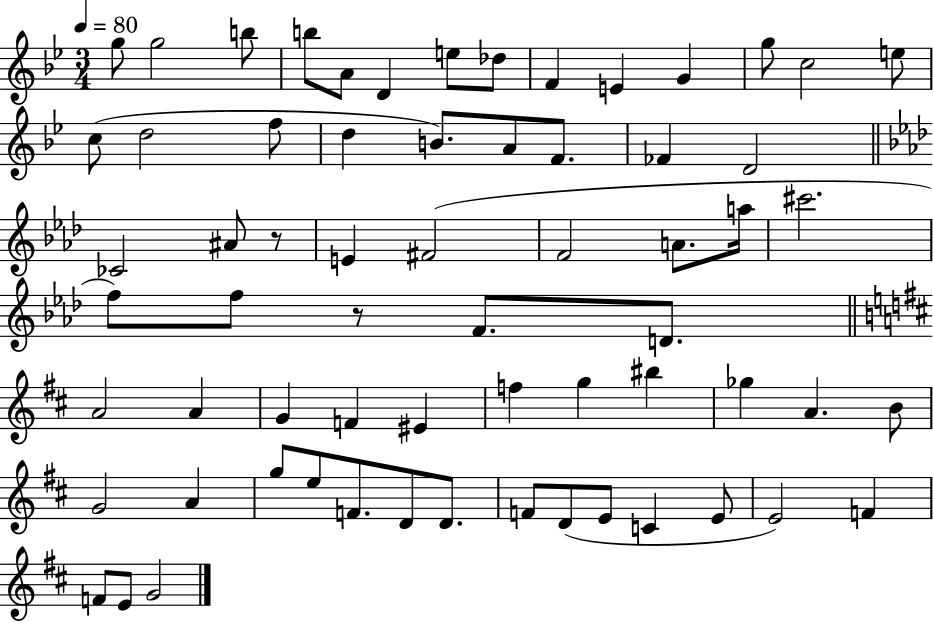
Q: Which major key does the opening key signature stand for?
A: Bb major